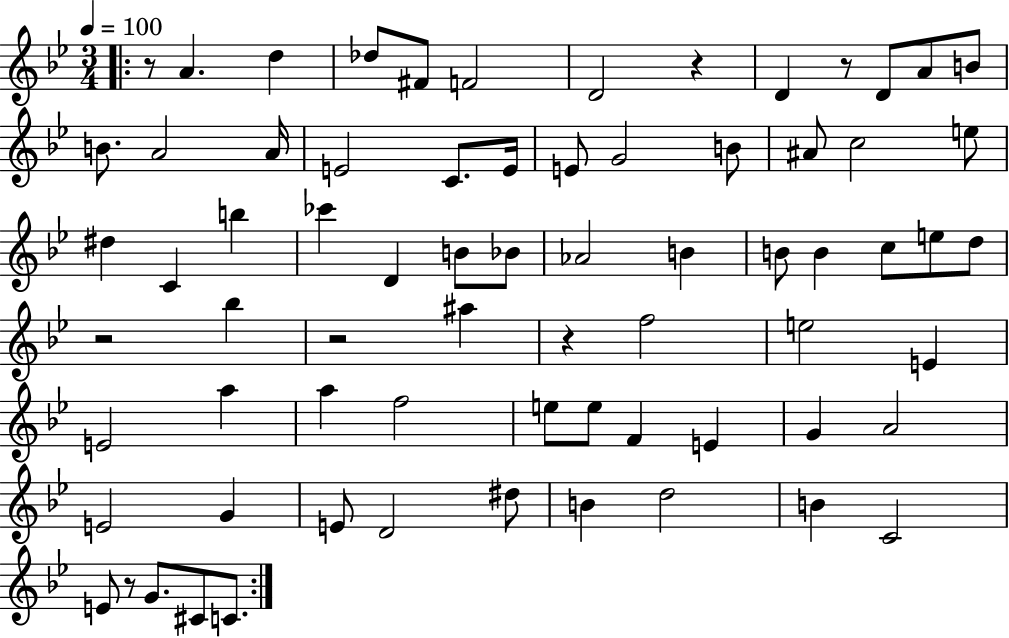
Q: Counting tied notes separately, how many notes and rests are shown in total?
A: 71